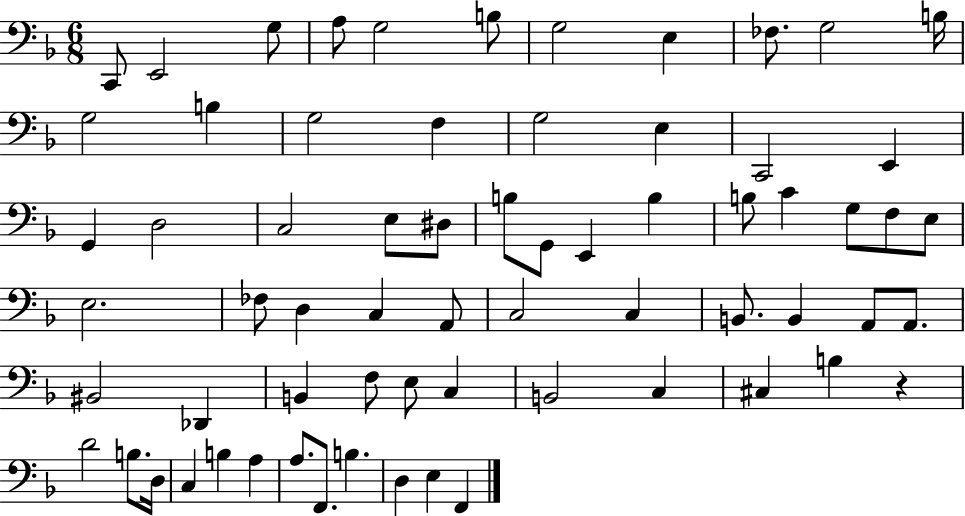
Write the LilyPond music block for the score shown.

{
  \clef bass
  \numericTimeSignature
  \time 6/8
  \key f \major
  c,8 e,2 g8 | a8 g2 b8 | g2 e4 | fes8. g2 b16 | \break g2 b4 | g2 f4 | g2 e4 | c,2 e,4 | \break g,4 d2 | c2 e8 dis8 | b8 g,8 e,4 b4 | b8 c'4 g8 f8 e8 | \break e2. | fes8 d4 c4 a,8 | c2 c4 | b,8. b,4 a,8 a,8. | \break bis,2 des,4 | b,4 f8 e8 c4 | b,2 c4 | cis4 b4 r4 | \break d'2 b8. d16 | c4 b4 a4 | a8. f,8. b4. | d4 e4 f,4 | \break \bar "|."
}